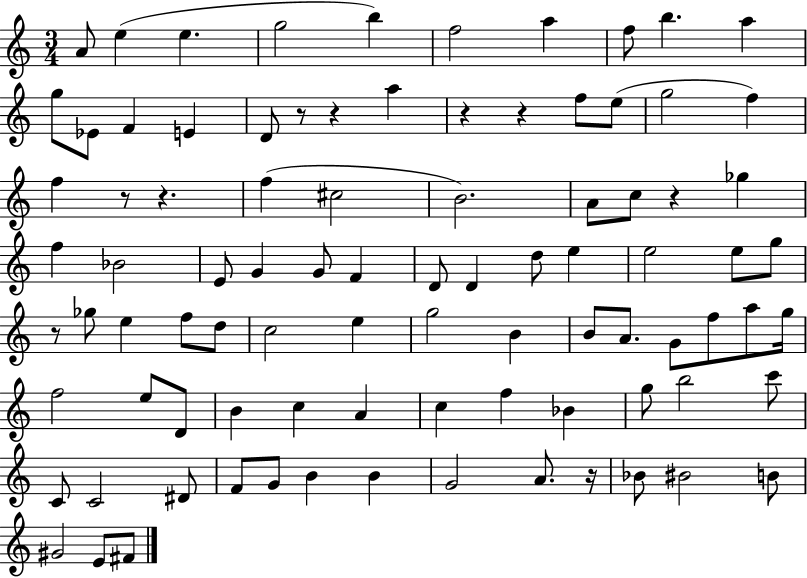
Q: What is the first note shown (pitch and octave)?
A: A4